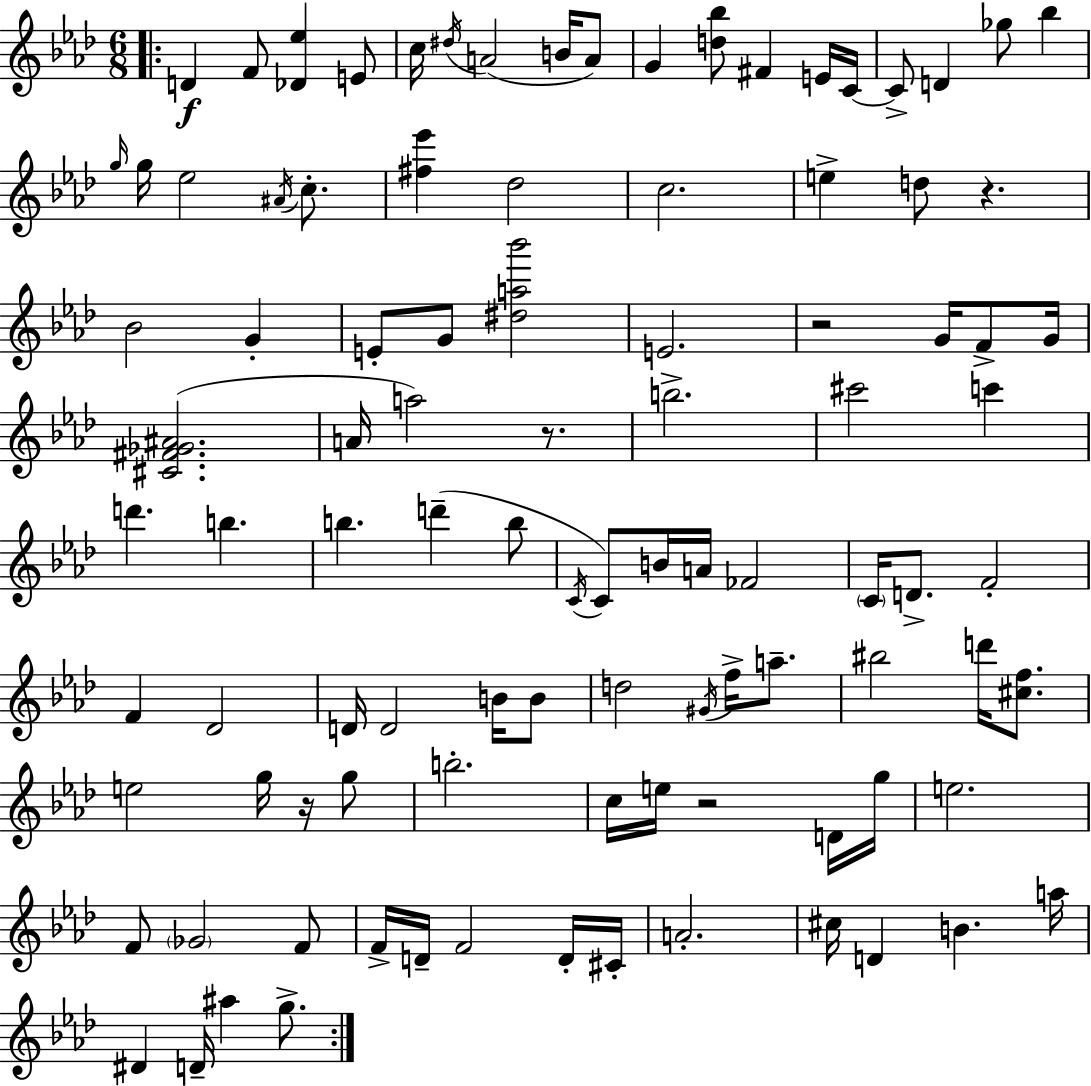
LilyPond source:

{
  \clef treble
  \numericTimeSignature
  \time 6/8
  \key f \minor
  \repeat volta 2 { \bar ".|:" d'4\f f'8 <des' ees''>4 e'8 | c''16 \acciaccatura { dis''16 }( a'2 b'16 a'8) | g'4 <d'' bes''>8 fis'4 e'16 c'16~ | c'8-> d'4 ges''8 bes''4 | \break \grace { g''16 } g''16 ees''2 \acciaccatura { ais'16 } c''8.-. | <fis'' ees'''>4 des''2 | c''2. | e''4-> d''8 r4. | \break bes'2 g'4-. | e'8-. g'8 <dis'' a'' bes'''>2 | e'2. | r2 g'16 f'8-> g'16 | \break <cis' fis' ges' ais'>2.( | a'16 a''2) r8. | b''2.-> | cis'''2 c'''4 | \break d'''4. b''4. | b''4. d'''4--( b''8 | \acciaccatura { c'16 } c'8) b'16 a'16 fes'2 | \parenthesize c'16 d'8.-> f'2-. | \break f'4 des'2 | d'16 d'2 b'16 b'8 | d''2 \acciaccatura { gis'16 } f''16-> a''8.-- | bis''2 d'''16 <cis'' f''>8. | \break e''2 g''16 r16 g''8 | b''2.-. | c''16 e''16 r2 d'16 g''16 | e''2. | \break f'8 \parenthesize ges'2 f'8 | f'16-> d'16-- f'2 d'16-. cis'16-. | a'2.-. | cis''16 d'4 b'4. a''16 | \break dis'4 d'16-- ais''4 g''8.-> | }
}